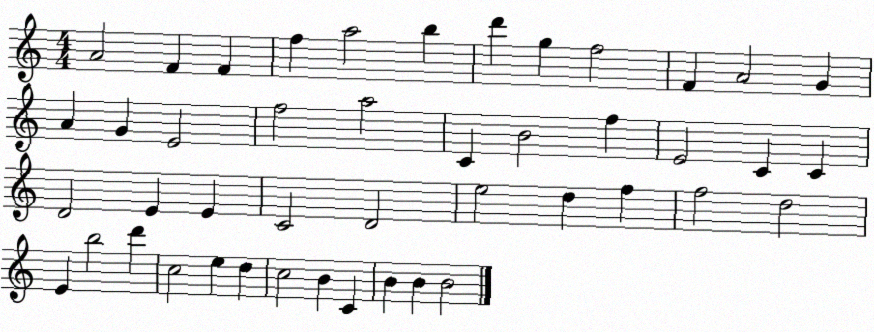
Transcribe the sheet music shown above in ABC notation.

X:1
T:
M:4/4
L:1/8
K:C
A4 F2 F2 | f2 a4 b2 | d'2 g2 f4 | F2 A4 G2 |
A2 G2 E4 | f4 a4 | C2 B4 f2 | E4 C2 C2 |
D4 E2 E2 | C4 D4 | e4 d2 f2 | f4 d4 |
E2 b4 d'2 | c4 e2 d2 | c4 B2 C2 | B2 B2 B4 |]